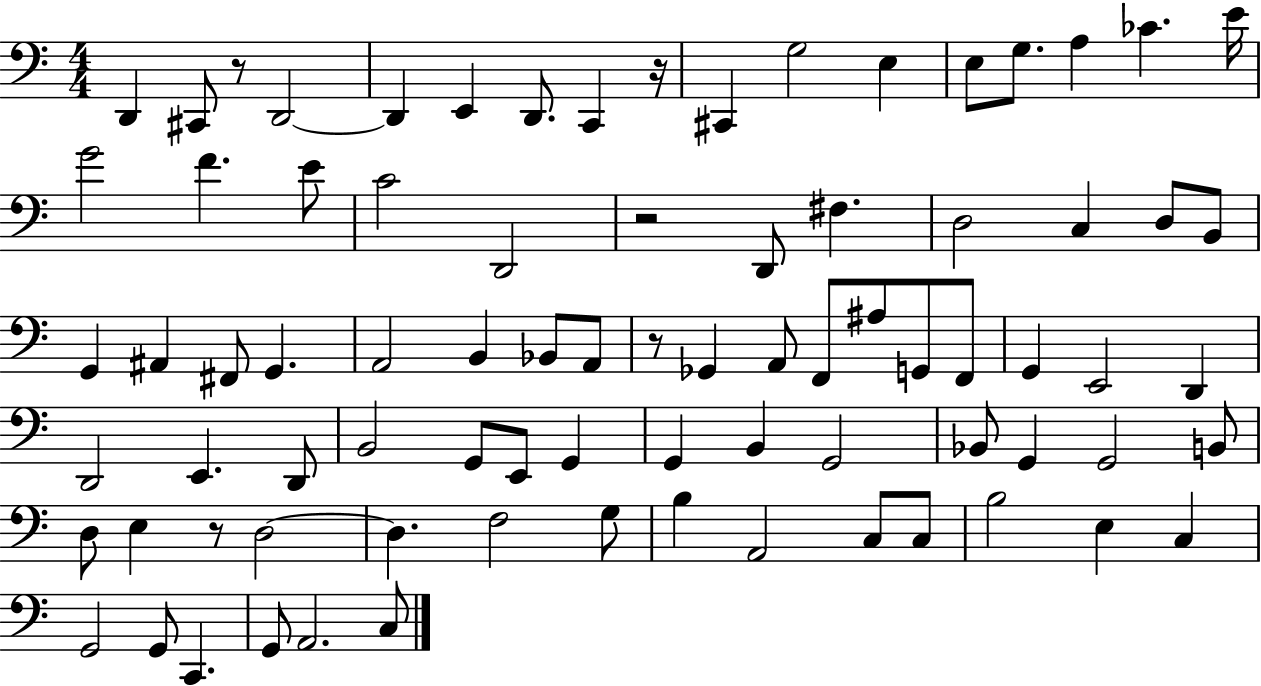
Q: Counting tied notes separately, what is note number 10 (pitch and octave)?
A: E3